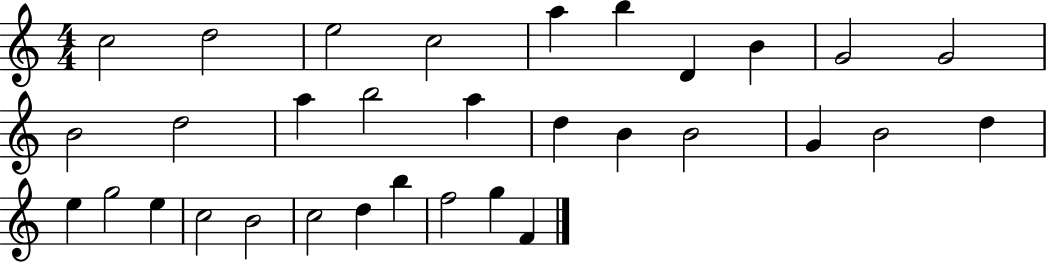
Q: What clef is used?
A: treble